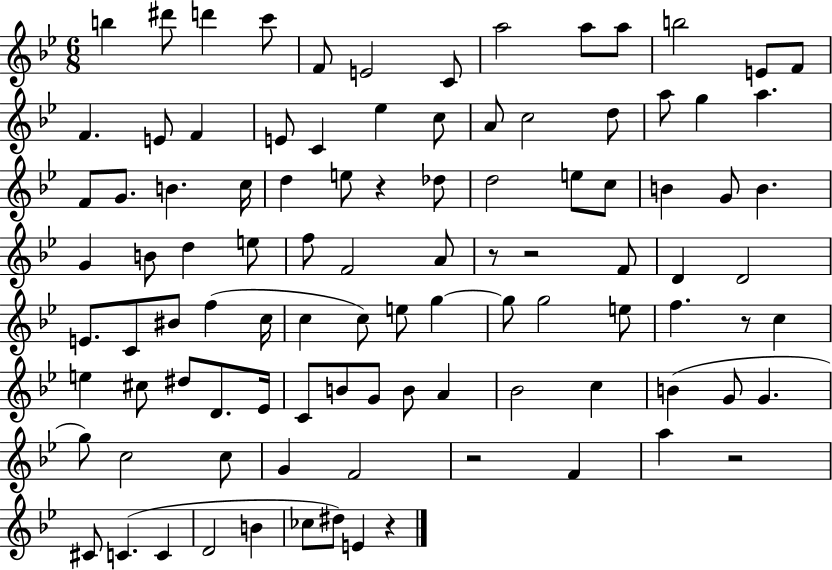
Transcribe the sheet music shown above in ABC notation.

X:1
T:
M:6/8
L:1/8
K:Bb
=b2 ^d' =d'2 c' | F =E4 C | a4 a a | =b4 =E F |
F3 =E F2 | =E C2 _e2 c | A c4 d | a g2 a3 |
F G3/2 =B3 c/2 | d2 =e z2 _d | d4 =e c | =B2 G =B3 |
G2 =B d2 =e | f F4 A | z z4 F | D2 D4 |
=E3/2 C ^B (f2 c/2 | c2 c) =e g2- | g g4 =e | f3 z c2 |
=e2 ^c ^d =D3/2 _E/2 | C =B G =B A2 | B4 c2 | (=B2 G G3 |
g) c4 c | G2 F4 | z4 F2 | a2 z4 |
^C (=C3 =C2 | D4 =B2 | _c ^d) =E2 z2 |]